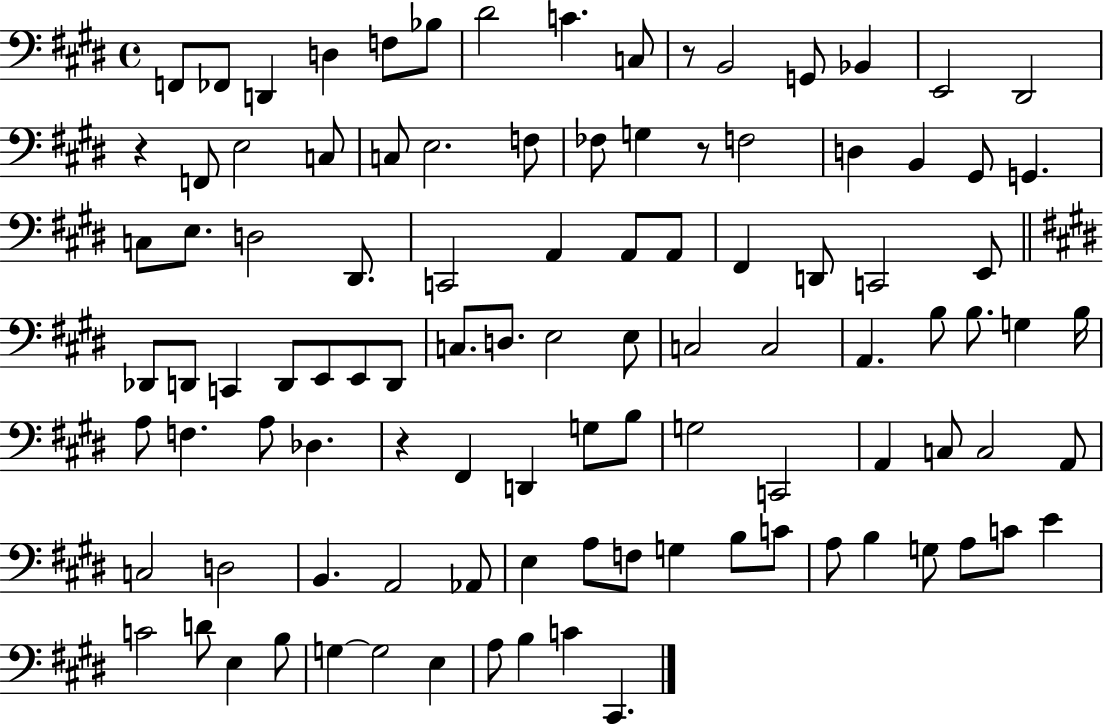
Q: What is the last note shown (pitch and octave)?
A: C#2